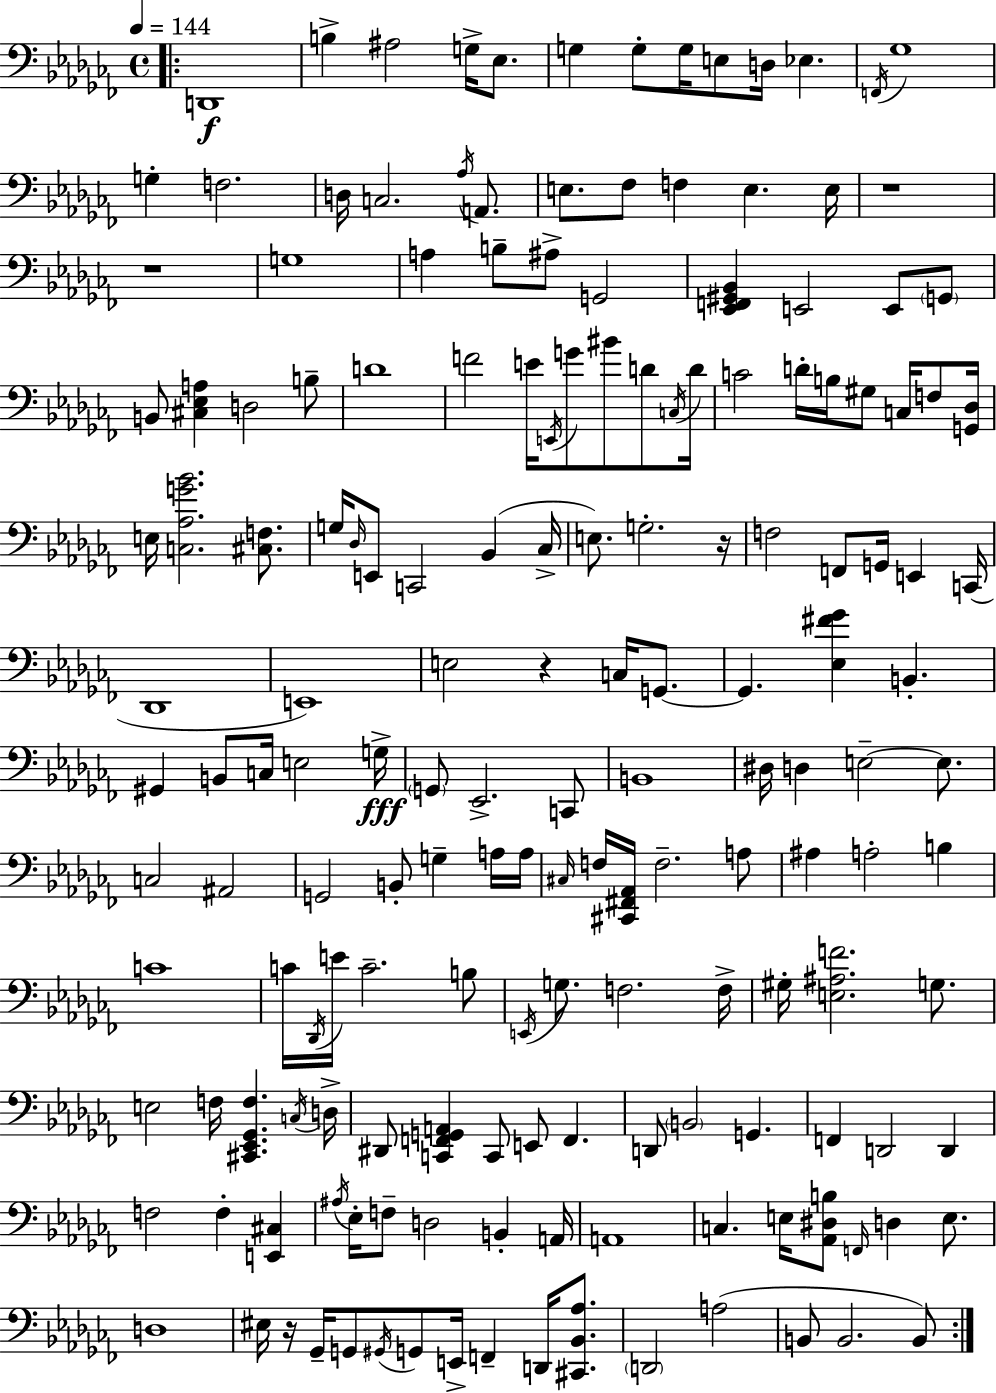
D2/w B3/q A#3/h G3/s Eb3/e. G3/q G3/e G3/s E3/e D3/s Eb3/q. {F2/s} Gb3/w G3/q F3/h. D3/s C3/h. {Ab3/s} A2/e. E3/e. Fb3/e F3/q E3/q. E3/s R/w R/w G3/w A3/q B3/e A#3/e G2/h [Eb2,F2,G#2,Bb2]/q E2/h E2/e G2/e B2/e [C#3,Eb3,A3]/q D3/h B3/e D4/w F4/h E4/s {E2/s} G4/e B#4/e D4/e {C3/s} D4/s C4/h D4/s B3/s G#3/e C3/s F3/e [G2,Db3]/s E3/s [C3,Ab3,G4,Bb4]/h. [C#3,F3]/e. G3/s {Db3/s} E2/e C2/h Bb2/q Cb3/s E3/e. G3/h. R/s F3/h F2/e G2/s E2/q C2/s Db2/w E2/w E3/h R/q C3/s G2/e. G2/q. [Eb3,F#4,Gb4]/q B2/q. G#2/q B2/e C3/s E3/h G3/s G2/e Eb2/h. C2/e B2/w D#3/s D3/q E3/h E3/e. C3/h A#2/h G2/h B2/e G3/q A3/s A3/s {C#3/s} F3/s [C#2,F#2,Ab2]/s F3/h. A3/e A#3/q A3/h B3/q C4/w C4/s {Db2/s} E4/s C4/h. B3/e {E2/s} G3/e. F3/h. F3/s G#3/s [E3,A#3,F4]/h. G3/e. E3/h F3/s [C#2,Eb2,Gb2,F3]/q. {C3/s} D3/s D#2/e [C2,F2,G2,A2]/q C2/e E2/e F2/q. D2/e B2/h G2/q. F2/q D2/h D2/q F3/h F3/q [E2,C#3]/q {A#3/s} Eb3/s F3/e D3/h B2/q A2/s A2/w C3/q. E3/s [Ab2,D#3,B3]/e {F2/s} D3/q E3/e. D3/w E#3/s R/s Gb2/s G2/e {G#2/s} G2/e E2/s F2/q D2/s [C#2,Bb2,Ab3]/e. D2/h A3/h B2/e B2/h. B2/e